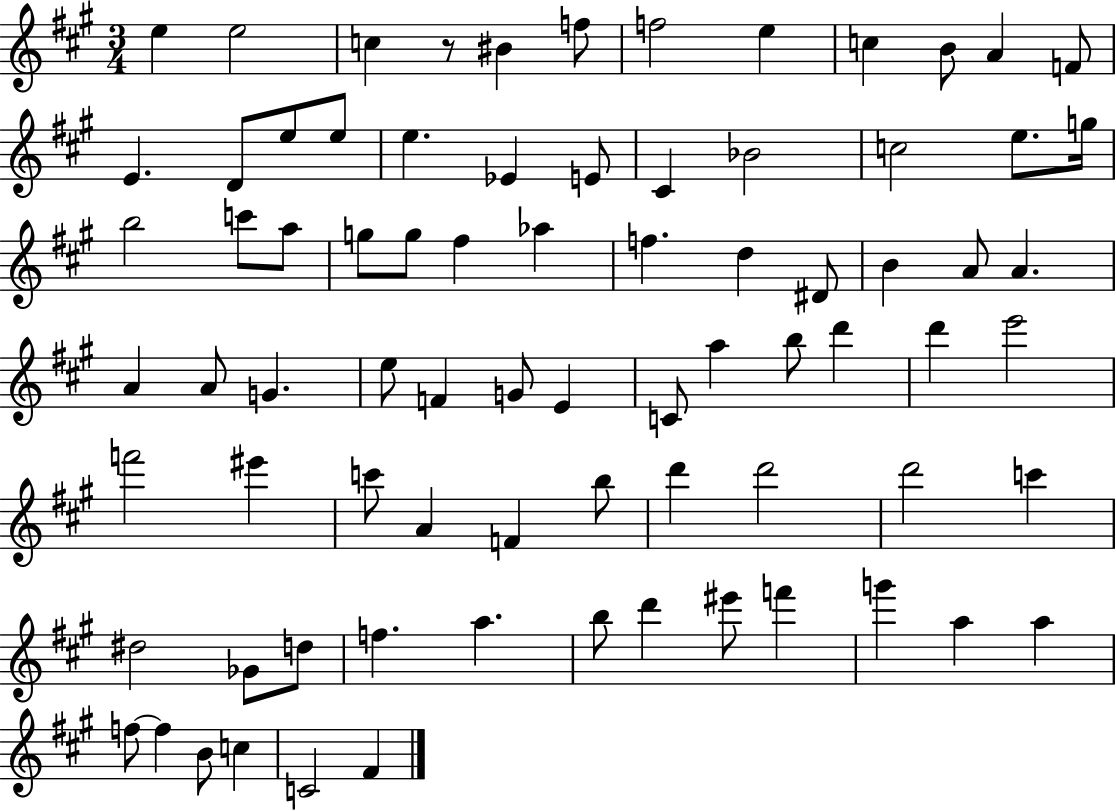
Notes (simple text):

E5/q E5/h C5/q R/e B#4/q F5/e F5/h E5/q C5/q B4/e A4/q F4/e E4/q. D4/e E5/e E5/e E5/q. Eb4/q E4/e C#4/q Bb4/h C5/h E5/e. G5/s B5/h C6/e A5/e G5/e G5/e F#5/q Ab5/q F5/q. D5/q D#4/e B4/q A4/e A4/q. A4/q A4/e G4/q. E5/e F4/q G4/e E4/q C4/e A5/q B5/e D6/q D6/q E6/h F6/h E#6/q C6/e A4/q F4/q B5/e D6/q D6/h D6/h C6/q D#5/h Gb4/e D5/e F5/q. A5/q. B5/e D6/q E#6/e F6/q G6/q A5/q A5/q F5/e F5/q B4/e C5/q C4/h F#4/q